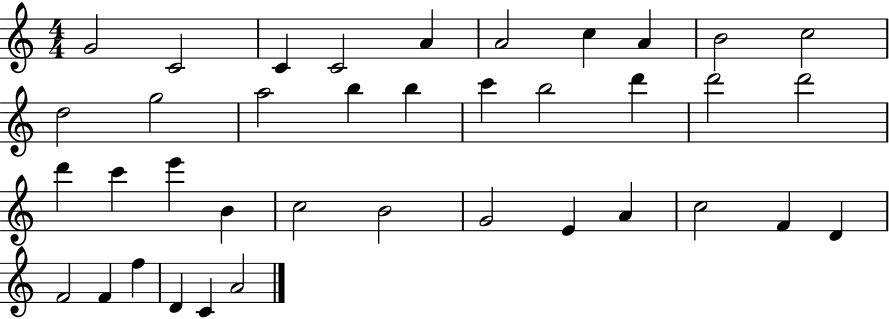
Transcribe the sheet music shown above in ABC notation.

X:1
T:
M:4/4
L:1/8
K:C
G4 C4 | C2 C4 A2 | A4 c2 A2 | B4 c4 |
d4 g4 | a4 b2 b2 | c'2 b4 d'2 | d'4 d'4 |
d'2 c'2 e'2 B2 | c4 B4 | G4 E2 A2 | c4 F2 D2 |
F4 F2 f2 | D2 C2 A4 |]